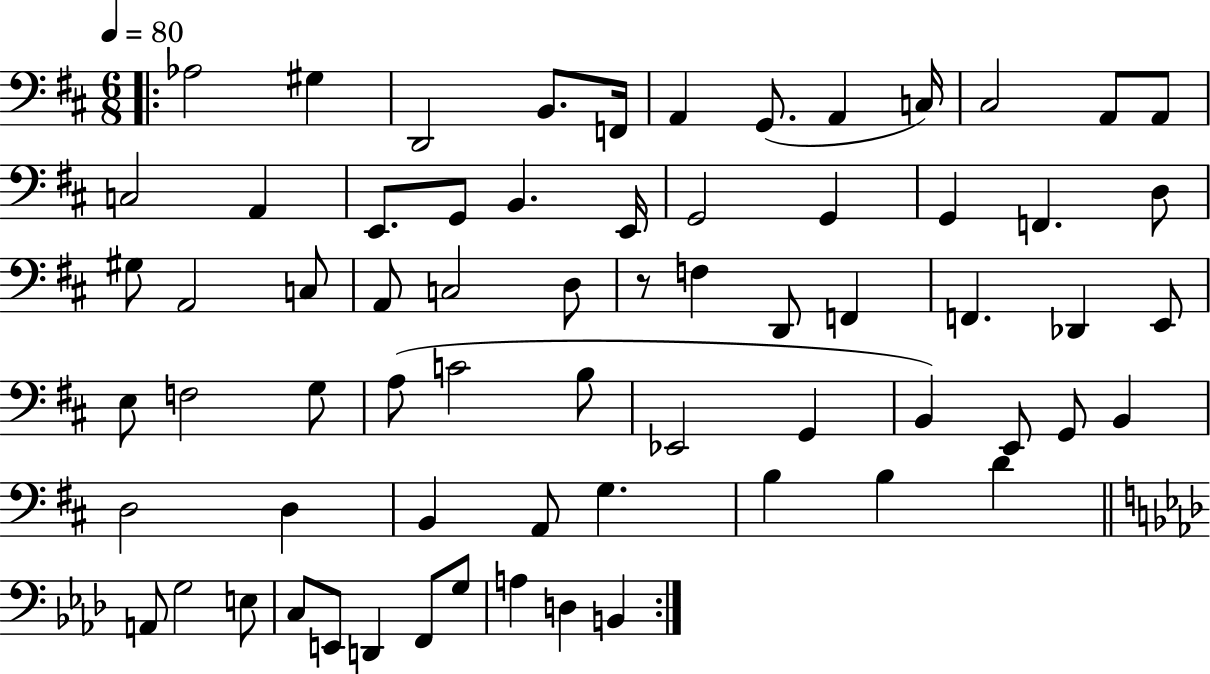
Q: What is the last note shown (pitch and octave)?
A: B2